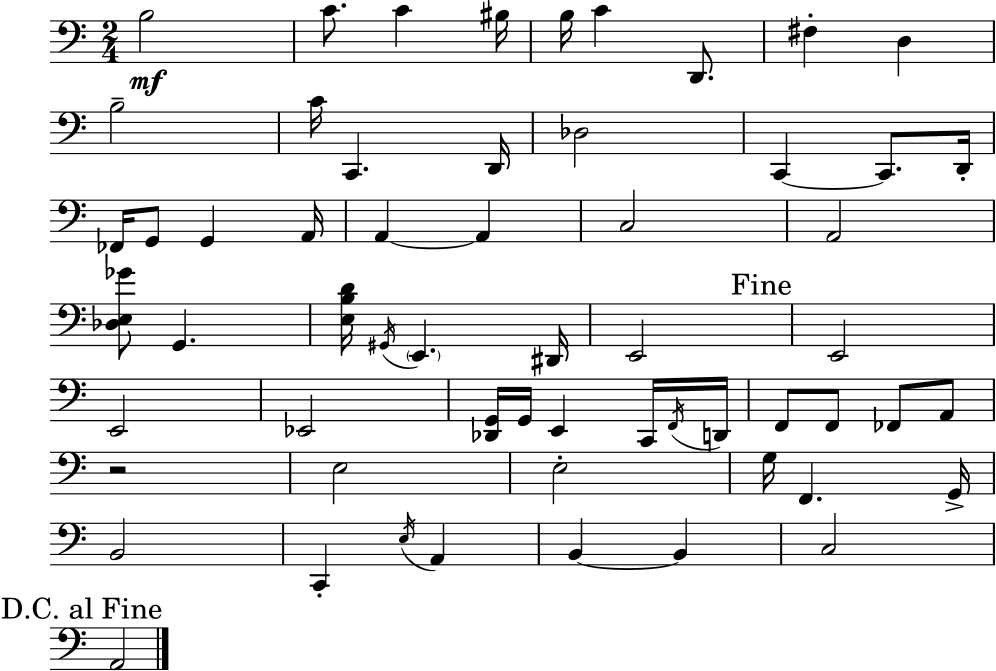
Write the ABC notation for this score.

X:1
T:
M:2/4
L:1/8
K:Am clef=bass
!mf!B,4 | C3/2 C2 ^B,/2 | B,/2 C2 D,,3/2 | .^F,2 D,2 |
!tenuto!B,4 | C/2 C,,3 D,,/2 | _D,4 | C,,2- C,,3/2 .D,,/2 |
_F,,/2 G,, G,,2 A,,/2 | A,,2- A,,2 | C,4 | A,,4 |
[_D,E,_G] =G,,3 | [E,B,D]/2 {/^G,,/2} E,,3 ^D,,/2 | E,,4 "^Fine"| E,,4 |
E,,4 | _E,,4 | [_D,,G,,]/2 G,,/2 E,,2 C,,/2 {/F,,/2} =D,,/2 | F,, F,, _F,, A,, |
z4 | E,4 | .E,4 | G,/2 F,,3 !accent!G,,/2 |
B,,4 | .C,,2 {/E,/2} A,,2 | B,,2- B,,2 | C,4 |
A,,4 "^D.C. al Fine"|]